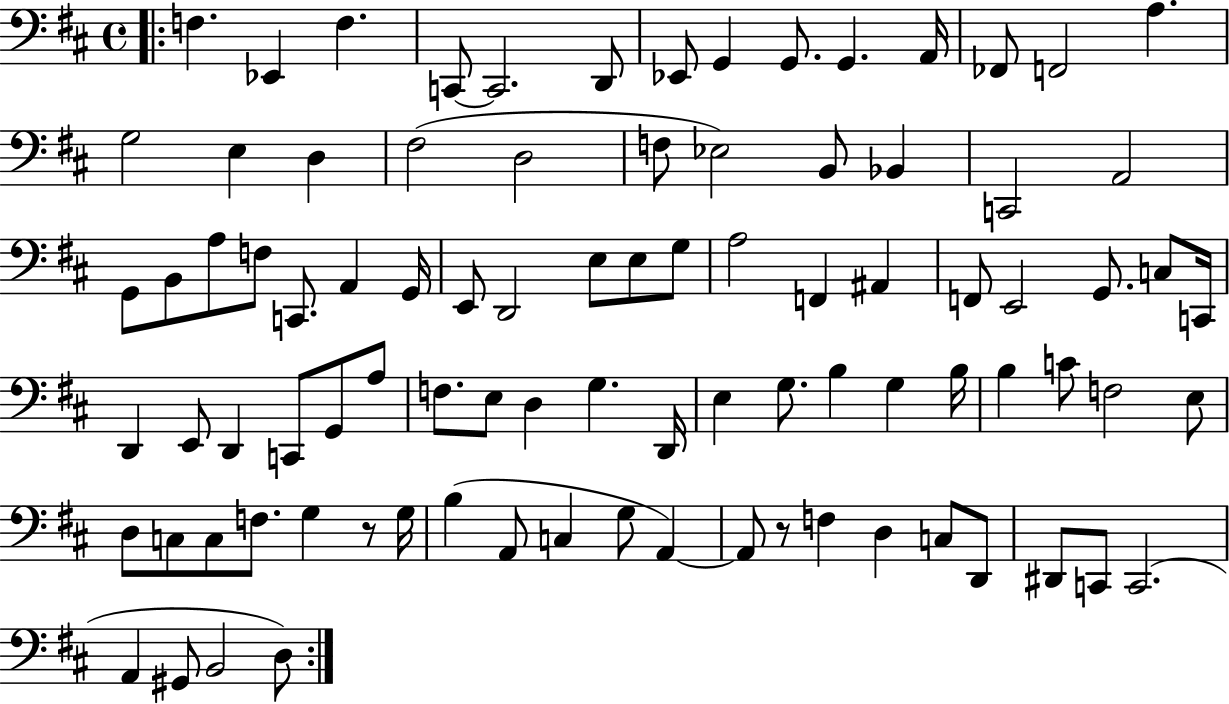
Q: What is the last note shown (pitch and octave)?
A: D3